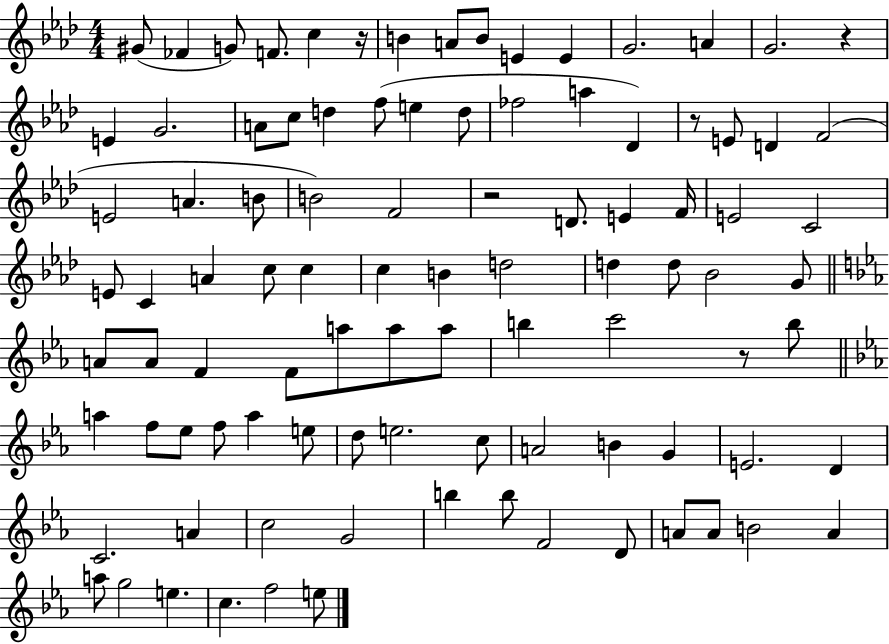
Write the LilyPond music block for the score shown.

{
  \clef treble
  \numericTimeSignature
  \time 4/4
  \key aes \major
  gis'8( fes'4 g'8) f'8. c''4 r16 | b'4 a'8 b'8 e'4 e'4 | g'2. a'4 | g'2. r4 | \break e'4 g'2. | a'8 c''8 d''4 f''8( e''4 d''8 | fes''2 a''4 des'4) | r8 e'8 d'4 f'2( | \break e'2 a'4. b'8 | b'2) f'2 | r2 d'8. e'4 f'16 | e'2 c'2 | \break e'8 c'4 a'4 c''8 c''4 | c''4 b'4 d''2 | d''4 d''8 bes'2 g'8 | \bar "||" \break \key c \minor a'8 a'8 f'4 f'8 a''8 a''8 a''8 | b''4 c'''2 r8 b''8 | \bar "||" \break \key ees \major a''4 f''8 ees''8 f''8 a''4 e''8 | d''8 e''2. c''8 | a'2 b'4 g'4 | e'2. d'4 | \break c'2. a'4 | c''2 g'2 | b''4 b''8 f'2 d'8 | a'8 a'8 b'2 a'4 | \break a''8 g''2 e''4. | c''4. f''2 e''8 | \bar "|."
}